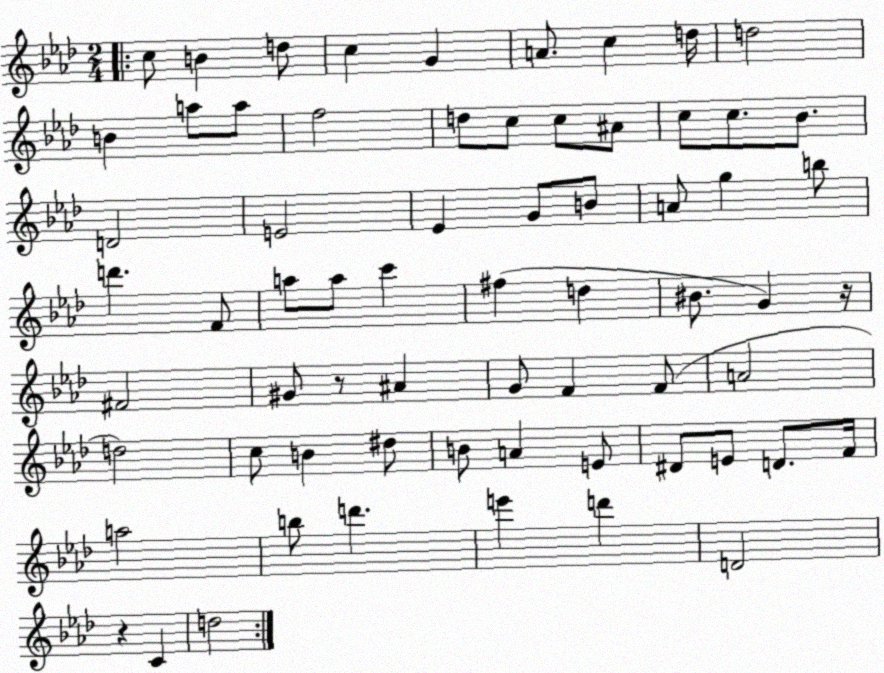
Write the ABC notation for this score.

X:1
T:
M:2/4
L:1/8
K:Ab
|: c =B2 =d | c2 G2 | =A3/2 c2 =d/2 | =d4 |
=B2 =a =a | f4 | =d c c ^A | c c3/2 B3/2 |
=D4 | =E4 | E2 G =B | =A g2 =b |
=d'3 F | =a =a c'2 | (^f2 =d2 | ^B3/2 G2) z/2 |
^F4 | ^G z ^A2 | G F2 (F | =A4 |
=d4) | c =B2 ^d | =B =A2 =E | ^D =E =D3/2 F/2 |
=a4 | =b =d'3 | =e'2 =d'2 | =D4 |
z2 C2 | =d4 :|